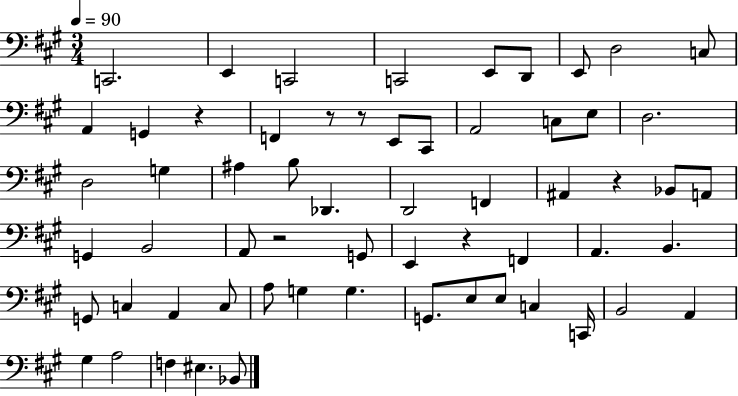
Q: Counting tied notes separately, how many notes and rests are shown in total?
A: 61